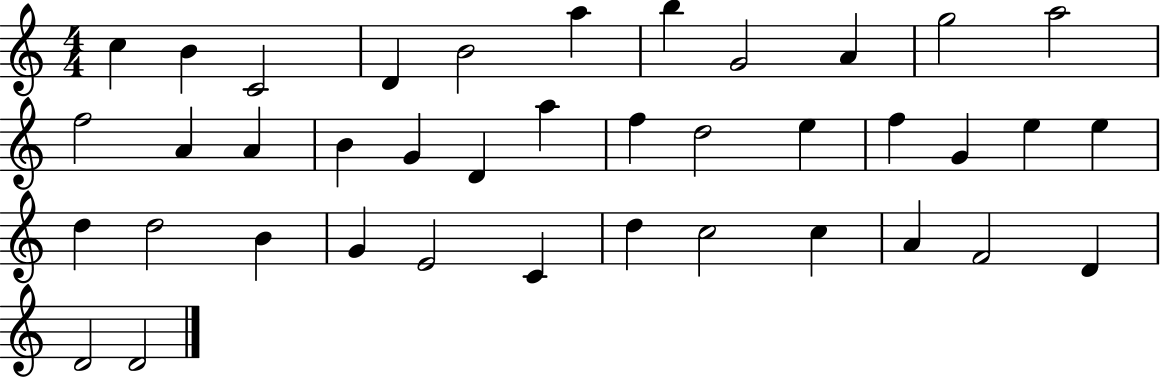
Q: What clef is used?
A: treble